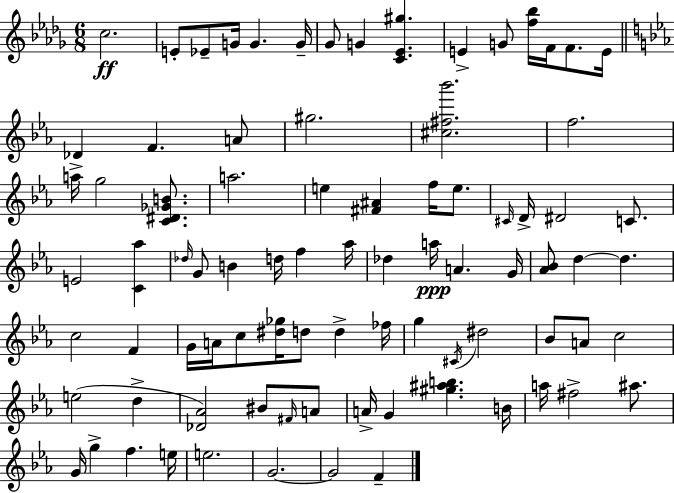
{
  \clef treble
  \numericTimeSignature
  \time 6/8
  \key bes \minor
  c''2.\ff | e'8-. ees'8-- g'16 g'4. g'16-- | ges'8 g'4 <c' ees' gis''>4. | e'4-> g'8 <f'' bes''>16 f'16 f'8. e'16 | \break \bar "||" \break \key ees \major des'4 f'4. a'8 | gis''2. | <cis'' fis'' bes'''>2. | f''2. | \break a''16-> g''2 <c' dis' ges' b'>8. | a''2. | e''4 <fis' ais'>4 f''16 e''8. | \grace { cis'16 } d'16-> dis'2 c'8. | \break e'2 <c' aes''>4 | \grace { des''16 } g'8 b'4 d''16 f''4 aes''16 | des''4 a''16\ppp a'4. g'16 | <aes' bes'>8 d''4~ d''4. | \break c''2 f'4 | g'16 a'16 c''8 <dis'' ges''>16 d''8 d''4-> fes''16 | g''4 \acciaccatura { cis'16 } dis''2 | bes'8 a'8 c''2 | \break e''2( d''4-> | <des' aes'>2) bis'8 \grace { fis'16 } a'8 | a'16-> g'4 <gis'' ais'' b''>4. b'16 | a''16 fis''2-> ais''8. | \break g'16 g''4-> f''4. e''16 | e''2. | g'2.~ | g'2 f'4-- | \break \bar "|."
}